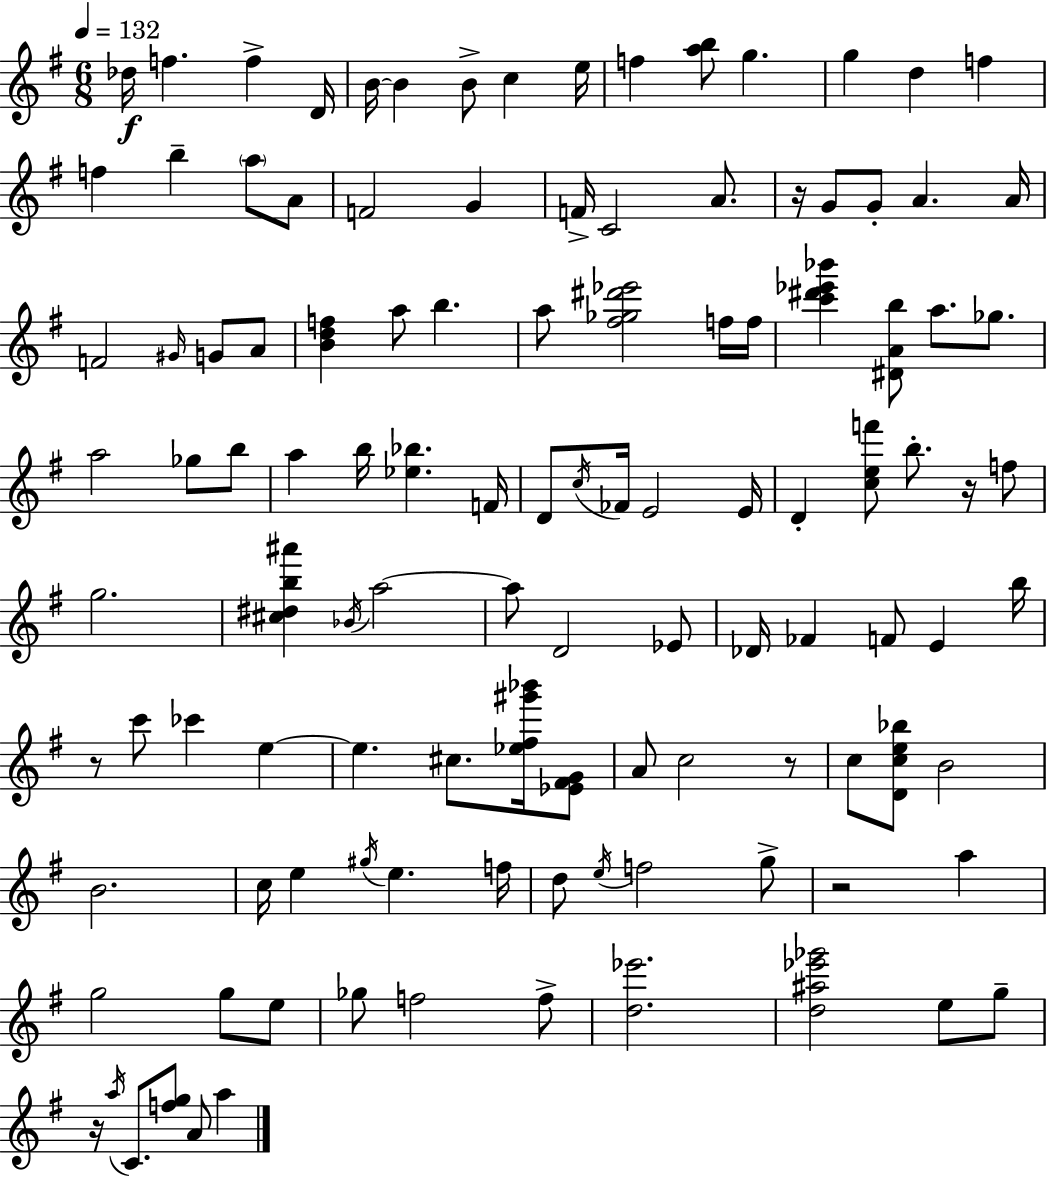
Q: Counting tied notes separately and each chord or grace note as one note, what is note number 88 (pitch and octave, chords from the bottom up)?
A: E5